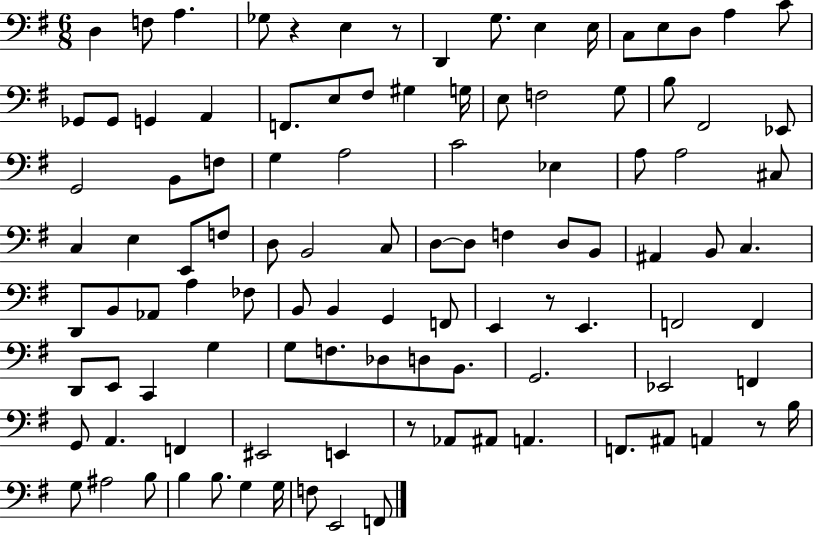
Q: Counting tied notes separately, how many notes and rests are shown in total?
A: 106